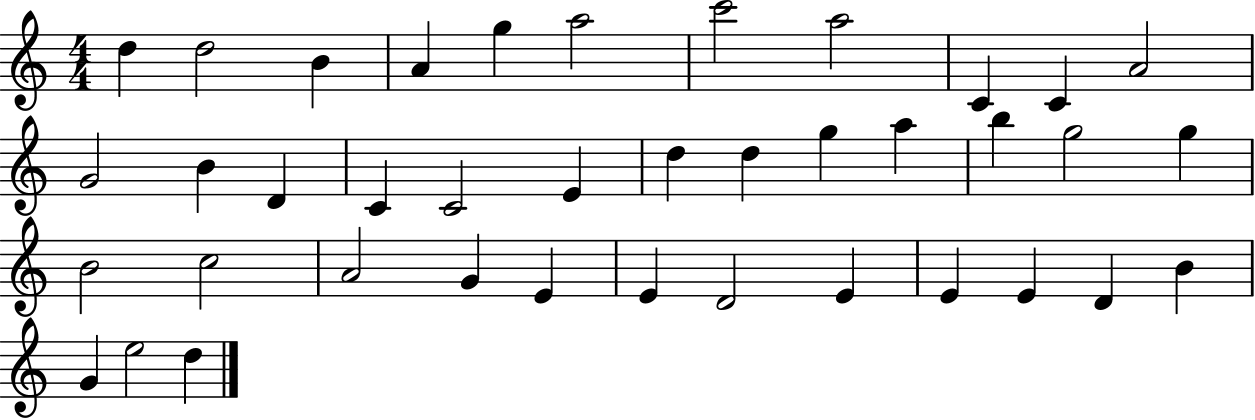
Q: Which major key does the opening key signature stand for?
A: C major